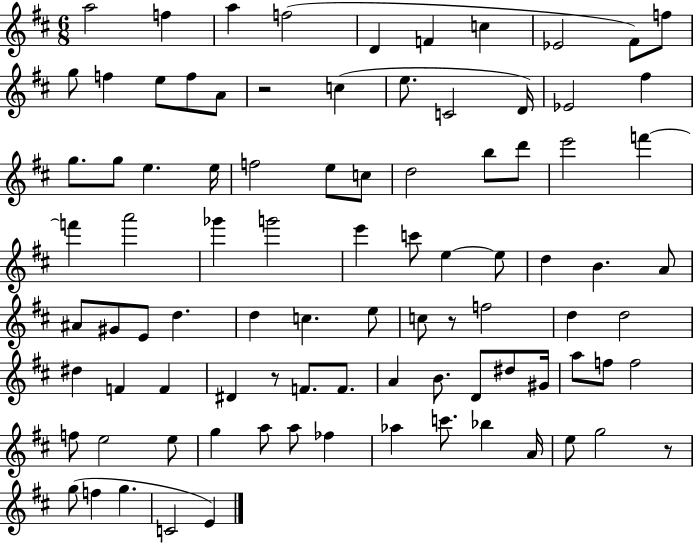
X:1
T:
M:6/8
L:1/8
K:D
a4 =f2 | a2 (=f4 | D2 =F2 =c2 | _E4 F) =f |
g =f2 e =f A | z4 (=c2 | e3/2 =C4 D/2) | _E4 f2 |
g3/2 g e3 e/2 | =f4 e =c | d4 b d' | e'4 =f'2- |
=f'2 a'4 | _g'2 =g'4 | e'2 =c' e2- e | d2 B3 A |
^A ^G E d3 | d2 =c3 e | =c z =f4 | d2 d4 |
^d2 =F2 =F2 | ^D2 z =F3/2 =F3/2 | A2 B3/2 D ^d ^G/2 | a =f =f4 |
=f e4 e | g2 a a _f2 | _a2 =c'3/2 _b2 =A/2 | e g4 z |
(g =f2 g3 | =C4 E2) |]